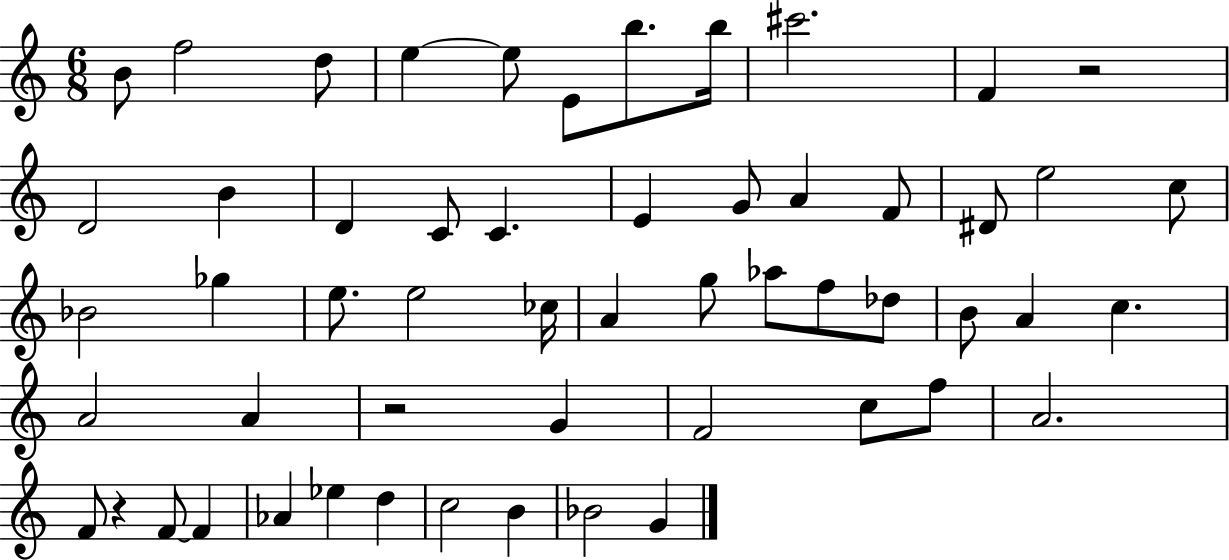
{
  \clef treble
  \numericTimeSignature
  \time 6/8
  \key c \major
  b'8 f''2 d''8 | e''4~ e''8 e'8 b''8. b''16 | cis'''2. | f'4 r2 | \break d'2 b'4 | d'4 c'8 c'4. | e'4 g'8 a'4 f'8 | dis'8 e''2 c''8 | \break bes'2 ges''4 | e''8. e''2 ces''16 | a'4 g''8 aes''8 f''8 des''8 | b'8 a'4 c''4. | \break a'2 a'4 | r2 g'4 | f'2 c''8 f''8 | a'2. | \break f'8 r4 f'8~ f'4 | aes'4 ees''4 d''4 | c''2 b'4 | bes'2 g'4 | \break \bar "|."
}